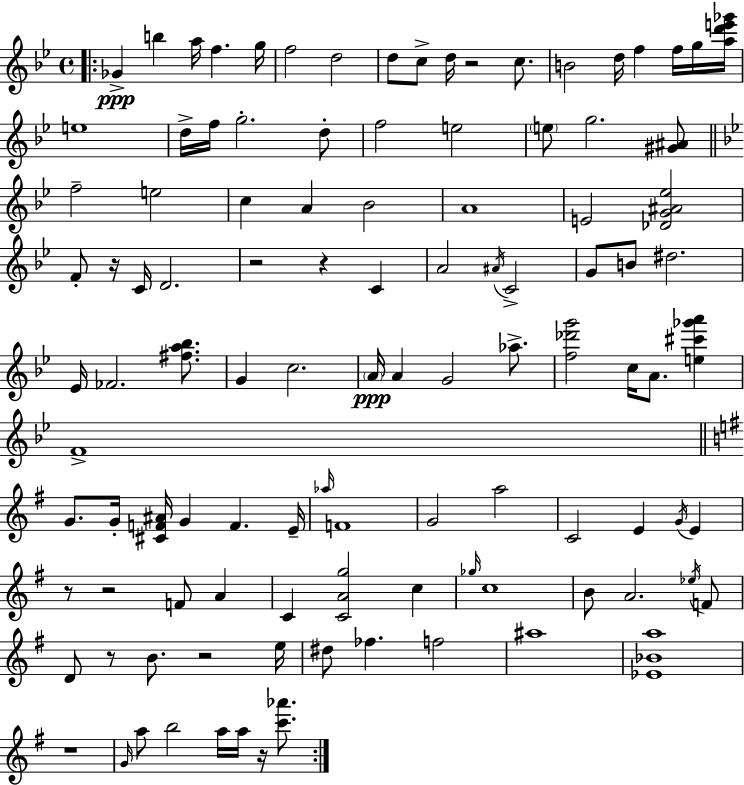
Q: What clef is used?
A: treble